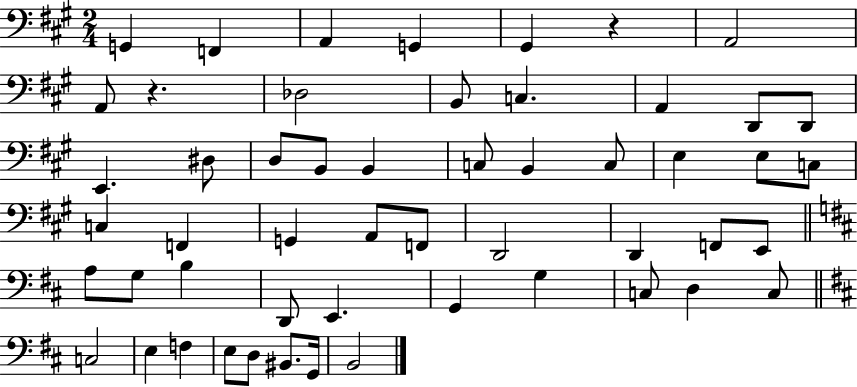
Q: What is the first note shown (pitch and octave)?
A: G2